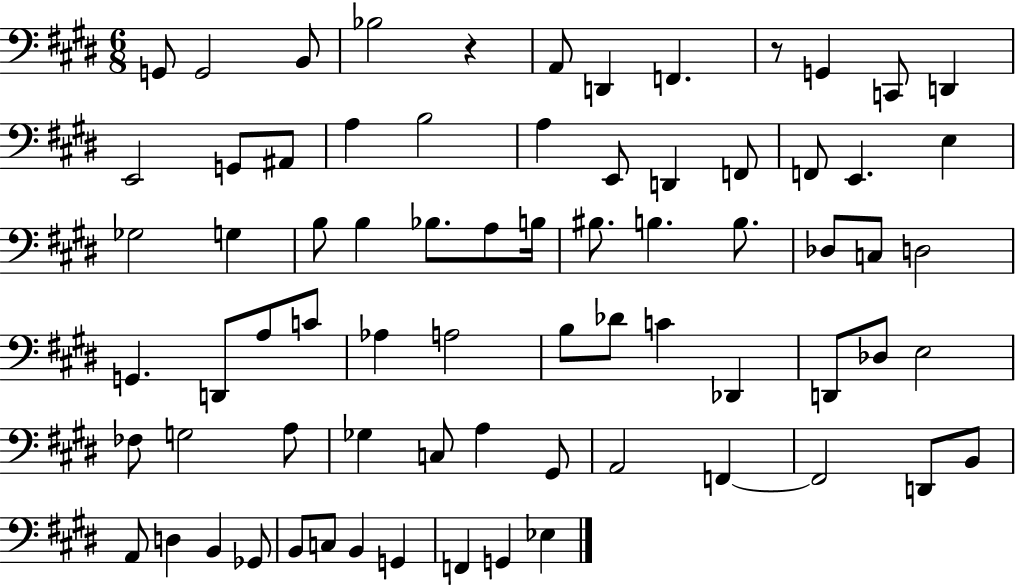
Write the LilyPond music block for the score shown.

{
  \clef bass
  \numericTimeSignature
  \time 6/8
  \key e \major
  g,8 g,2 b,8 | bes2 r4 | a,8 d,4 f,4. | r8 g,4 c,8 d,4 | \break e,2 g,8 ais,8 | a4 b2 | a4 e,8 d,4 f,8 | f,8 e,4. e4 | \break ges2 g4 | b8 b4 bes8. a8 b16 | bis8. b4. b8. | des8 c8 d2 | \break g,4. d,8 a8 c'8 | aes4 a2 | b8 des'8 c'4 des,4 | d,8 des8 e2 | \break fes8 g2 a8 | ges4 c8 a4 gis,8 | a,2 f,4~ | f,2 d,8 b,8 | \break a,8 d4 b,4 ges,8 | b,8 c8 b,4 g,4 | f,4 g,4 ees4 | \bar "|."
}